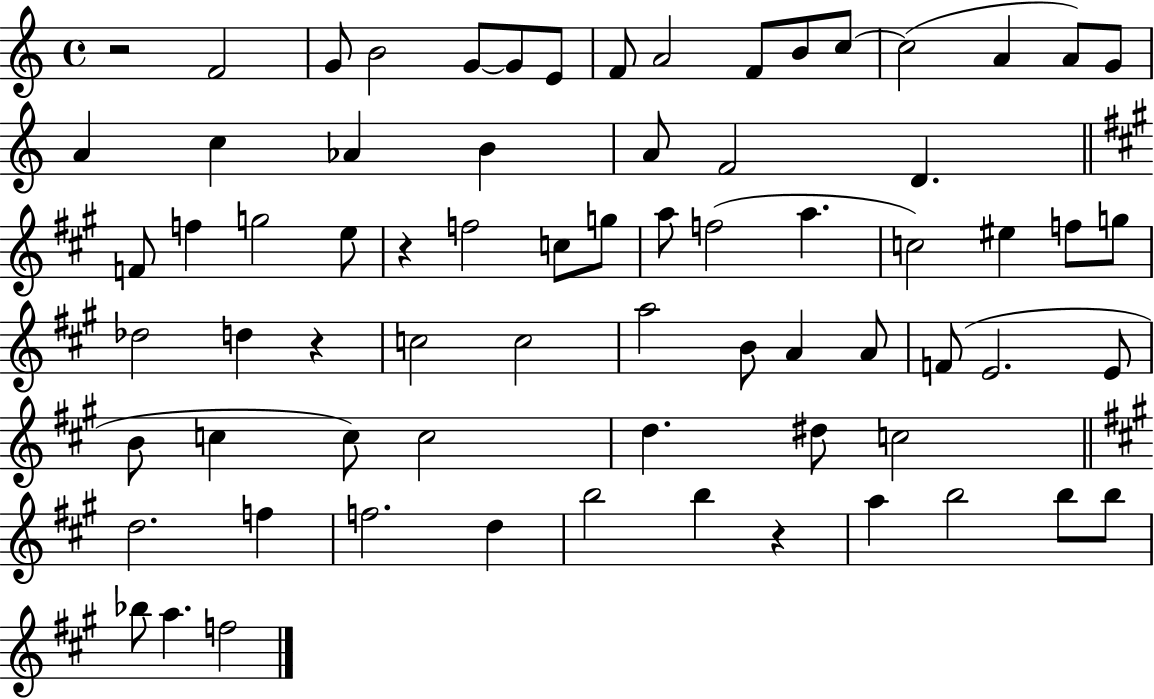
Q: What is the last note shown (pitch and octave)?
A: F5